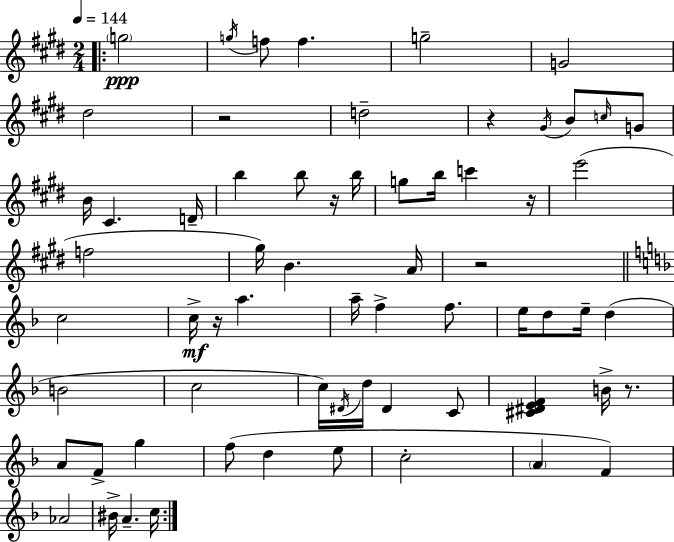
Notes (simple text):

G5/h {G5/s} F5/e F5/q. G5/h G4/h D#5/h R/h D5/h R/q {G#4/s} B4/e {C5/s} G4/e B4/s C#4/q. D4/s B5/q B5/e R/s B5/s G5/e B5/s C6/q R/s E6/h F5/h G#5/s B4/q. A4/s R/h C5/h C5/s R/s A5/q. A5/s F5/q F5/e. E5/s D5/e E5/s D5/q B4/h C5/h C5/s {D#4/s} D5/s D#4/q C4/e [C#4,D#4,E4,F4]/q B4/s R/e. A4/e F4/e G5/q F5/e D5/q E5/e C5/h A4/q F4/q Ab4/h B#4/s A4/q. C5/s